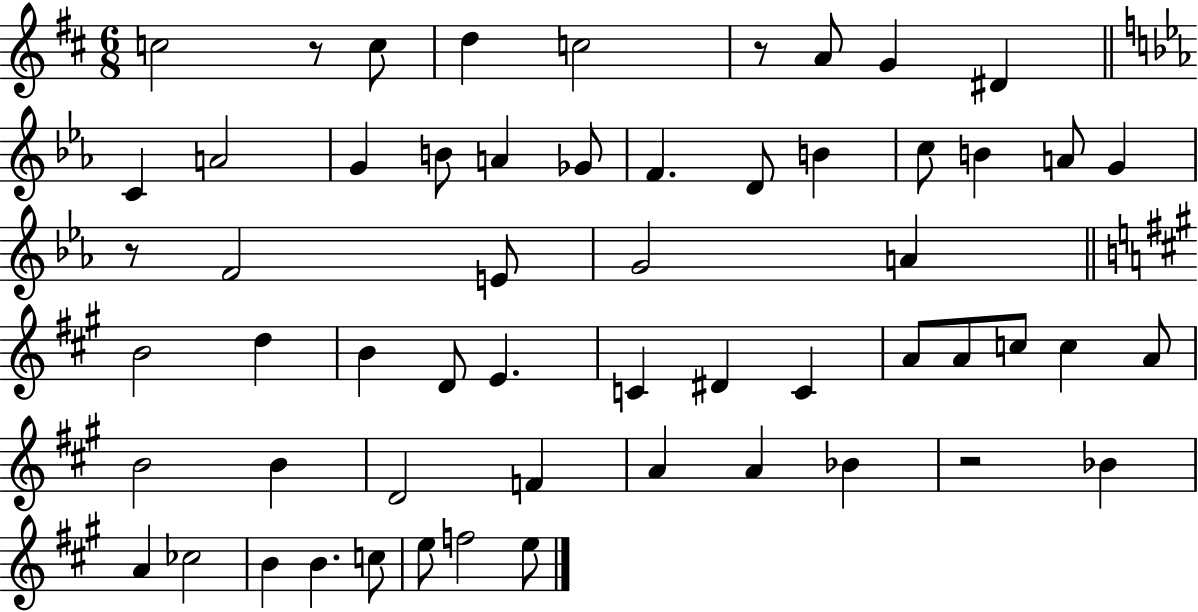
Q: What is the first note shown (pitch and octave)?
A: C5